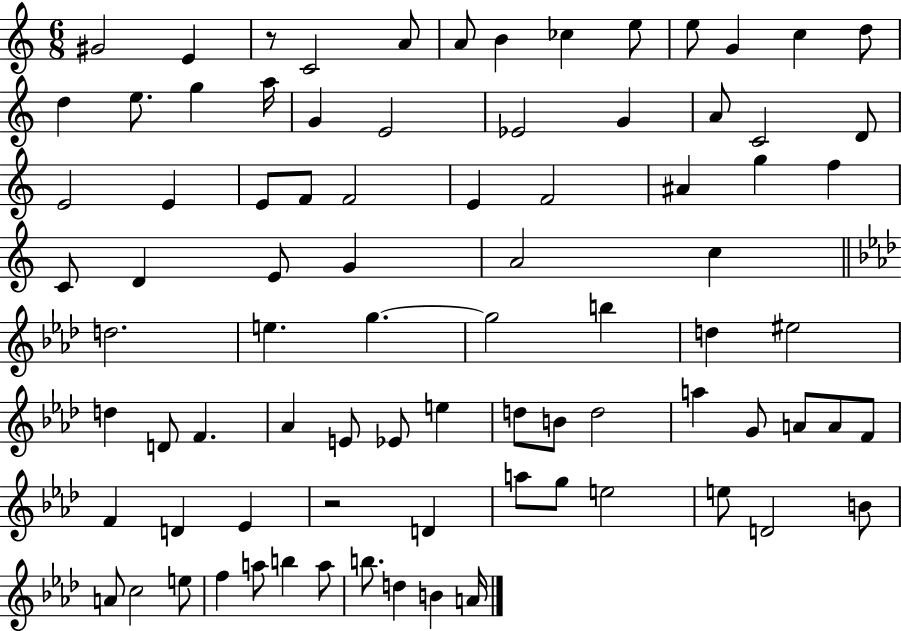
X:1
T:
M:6/8
L:1/8
K:C
^G4 E2 | z C4 A | A B2 _c2 e | e G2 c2 d |
d2 e3/2 g2 a/2 | G2 E4 | _E4 G2 | A C4 D |
E4 E2 | E F F4 | E2 F4 | ^A2 g2 f2 |
C D2 E G2 | A4 c2 ||
K:Fm
=d6 | =e3 g3- | g4 =b2 | =d2 ^e4 |
=d2 =D F3 | A2 =E _E =e2 | =d =B =d4 | =a2 G =A =A F |
F2 =D2 E2 | z4 =D2 | =a g =e4 | =e =D4 =B |
=A c4 =e | f2 =a =b2 =a | =b3/2 =d2 =B2 =A/2 |]